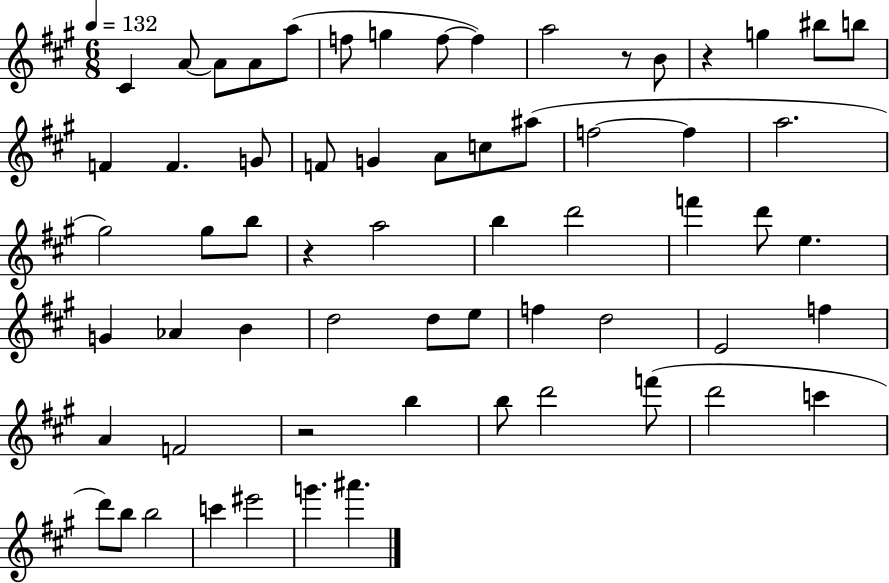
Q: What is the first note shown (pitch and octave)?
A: C#4